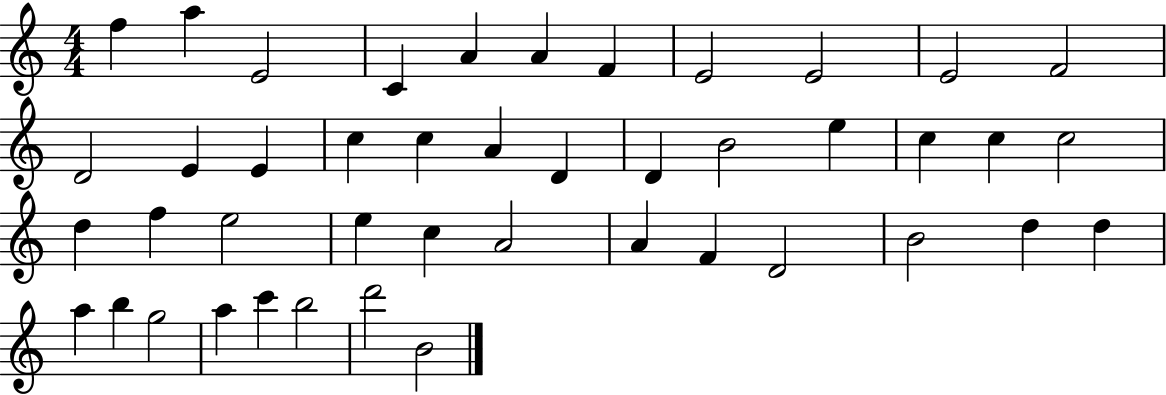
{
  \clef treble
  \numericTimeSignature
  \time 4/4
  \key c \major
  f''4 a''4 e'2 | c'4 a'4 a'4 f'4 | e'2 e'2 | e'2 f'2 | \break d'2 e'4 e'4 | c''4 c''4 a'4 d'4 | d'4 b'2 e''4 | c''4 c''4 c''2 | \break d''4 f''4 e''2 | e''4 c''4 a'2 | a'4 f'4 d'2 | b'2 d''4 d''4 | \break a''4 b''4 g''2 | a''4 c'''4 b''2 | d'''2 b'2 | \bar "|."
}